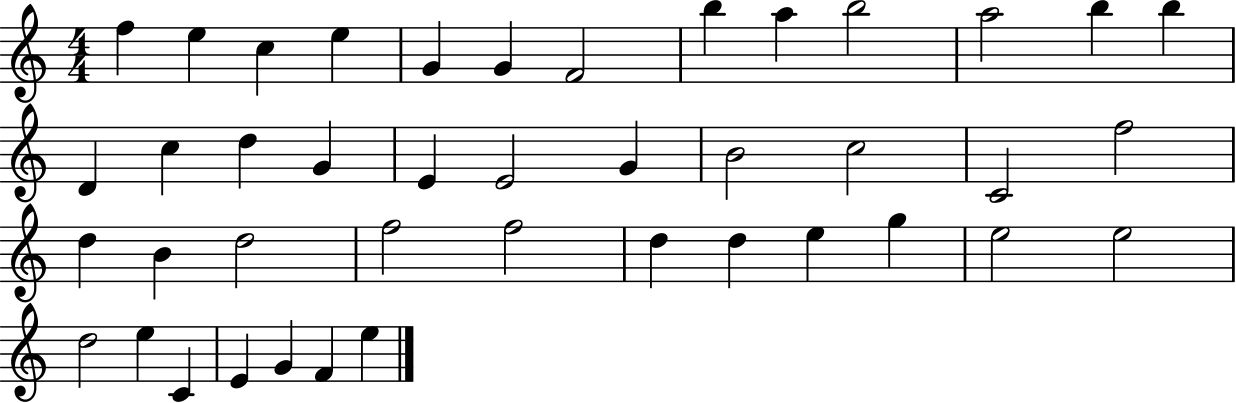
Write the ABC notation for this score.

X:1
T:
M:4/4
L:1/8
K:C
f2 e2 c2 e2 | G2 G2 F4 | b2 a2 b4 | a4 b2 b2 |
D2 c2 d2 G2 | E2 E4 G2 | B4 c4 | C4 f4 |
d2 B2 d4 | f4 f4 | d2 d2 e2 g2 | e4 e4 |
d4 e2 C2 | E2 G2 F2 e2 |]